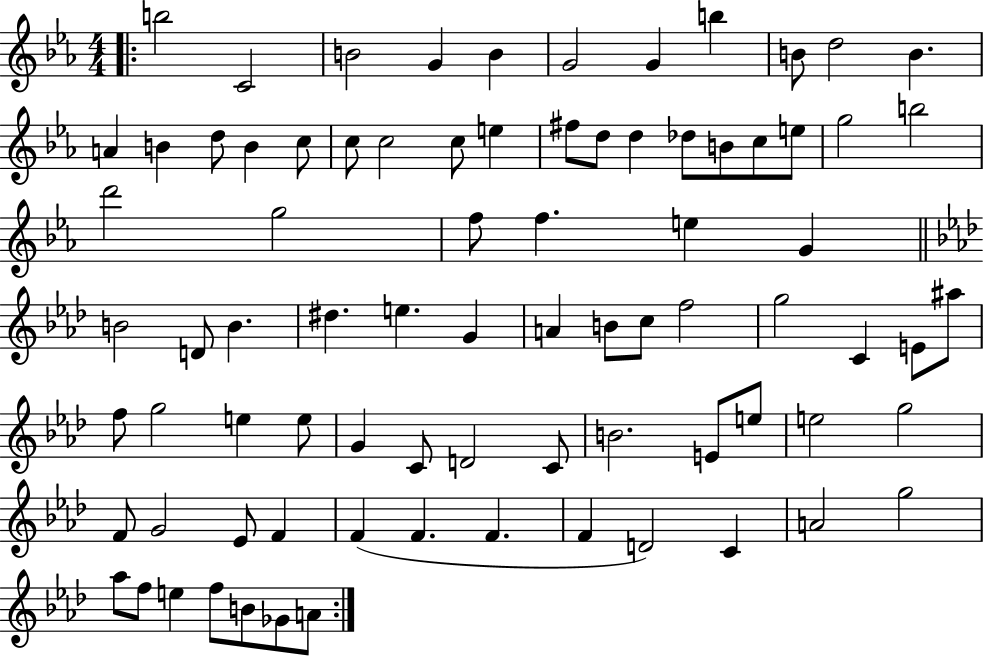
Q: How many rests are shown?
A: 0